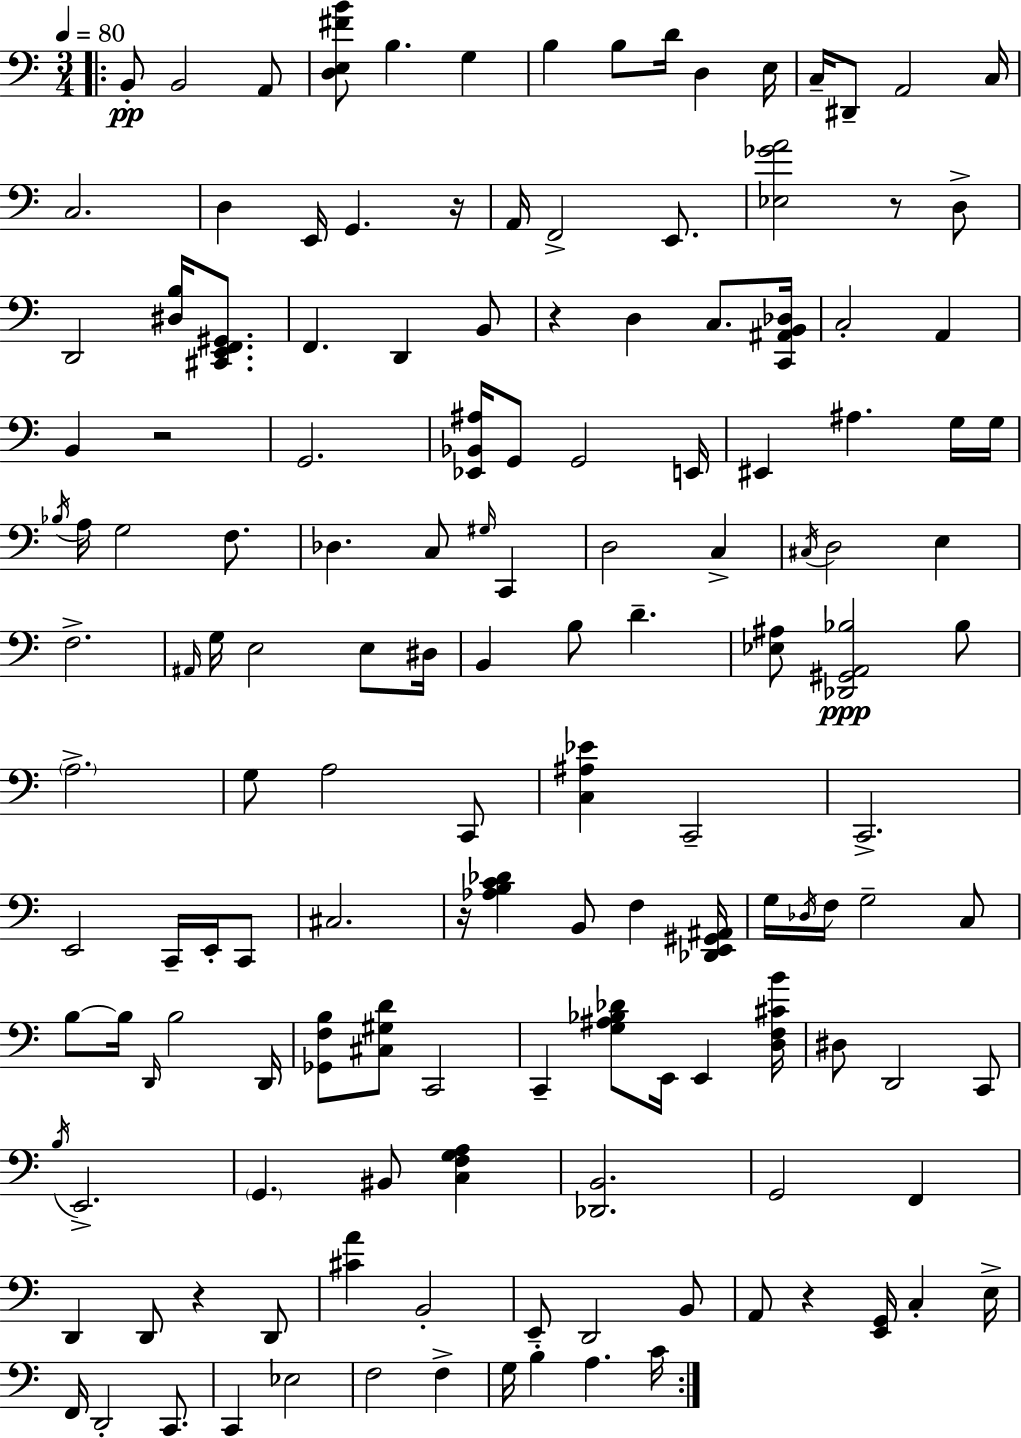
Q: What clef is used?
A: bass